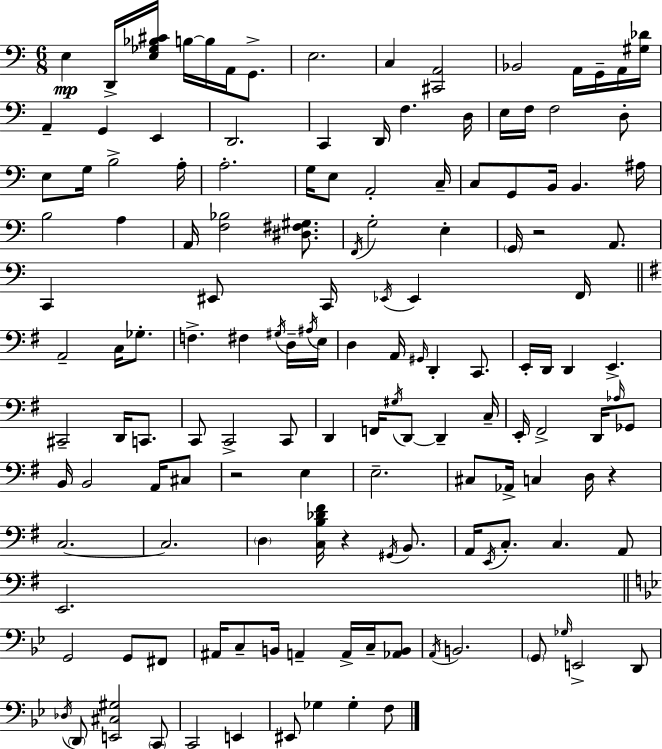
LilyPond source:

{
  \clef bass
  \numericTimeSignature
  \time 6/8
  \key c \major
  e4\mp d,16-> <e ges bes cis'>16 b16~ b16 a,16 g,8.-> | e2. | c4 <cis, a,>2 | bes,2 a,16 g,16-- a,16 <gis des'>16 | \break a,4-- g,4 e,4 | d,2. | c,4 d,16 f4. d16 | e16 f16 f2 d8-. | \break e8 g16 b2-> a16-. | a2.-. | g16 e8 a,2-. c16-- | c8 g,8 b,16 b,4. ais16 | \break b2 a4 | a,16 <f bes>2 <dis fis gis>8. | \acciaccatura { f,16 } g2-. e4-. | \parenthesize g,16 r2 a,8. | \break c,4 eis,8 c,16 \acciaccatura { ees,16 } ees,4 f,16 | \bar "||" \break \key e \minor a,2-- c16 ges8.-. | f4.-> fis4 \acciaccatura { gis16 } d16-- \acciaccatura { ais16 } e16 | d4 a,16 \grace { gis,16 } d,4-. c,8. | e,16-. d,16 d,4 e,4.-> | \break cis,2-- d,16 c,8. | c,8 c,2-> c,8 | d,4 f,16 \acciaccatura { gis16 } d,8~ d,4-- c16-- | e,16-. fis,2-> d,16 \grace { aes16 } ges,8 | \break b,16 b,2 a,16 cis8 | r2 e4 | e2.-- | cis8 aes,16-> c4 d16 r4 | \break c2.~ | c2. | \parenthesize d4 <c b des' fis'>16 r4 \acciaccatura { gis,16 } b,8. | a,16 \acciaccatura { e,16 } c8.-. c4. a,8 | \break e,2. | \bar "||" \break \key g \minor g,2 g,8 fis,8 | ais,16 c8-- b,16 a,4-- a,16-> c16-- <aes, b,>8 | \acciaccatura { a,16 } b,2. | \parenthesize g,8 \grace { ges16 } e,2-> d,8 | \break \acciaccatura { des16 } \parenthesize d,8 <e, cis gis>2 \parenthesize c,8 | c,2 e,4 | eis,8 ges4 ges4-. f8 | \bar "|."
}